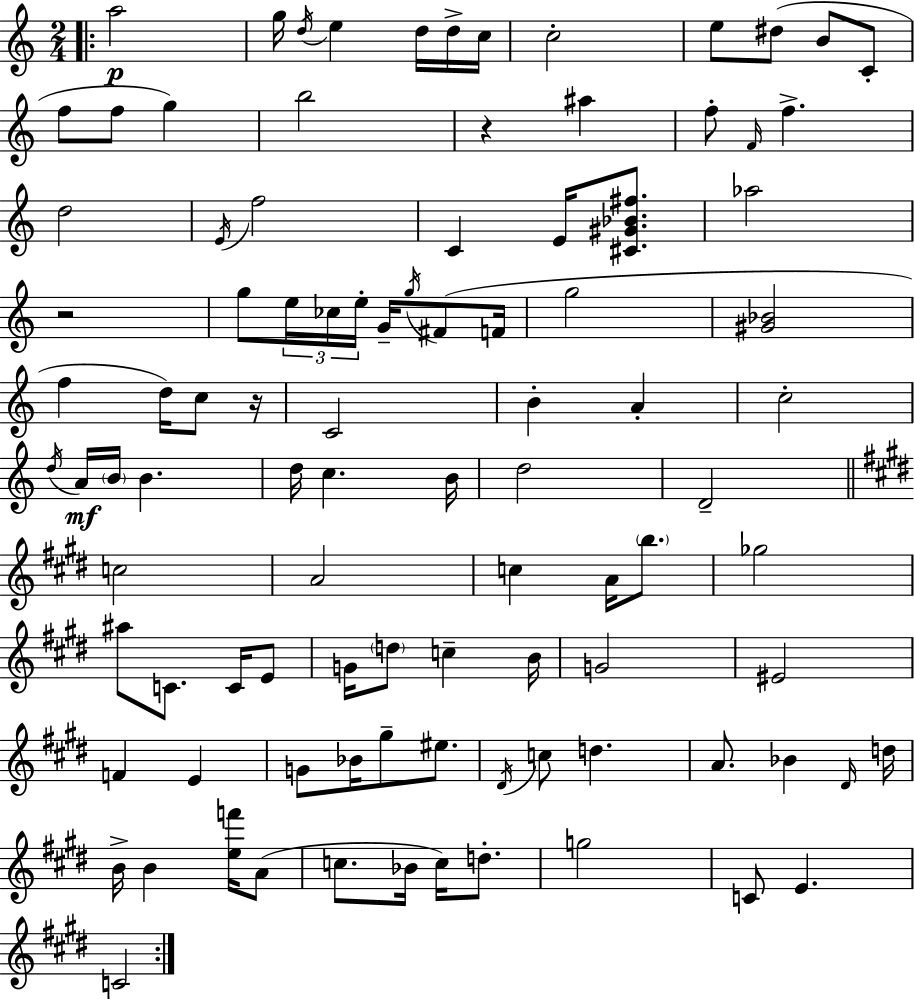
X:1
T:
M:2/4
L:1/8
K:C
|: !p!a4 | g/2 {/d/2} e2 d/2 !accent!d/2 c/2 | .c4 | e (^d B .C |
f f g2) | b4 | z2 ^a2 | .f {F/2} !accent!f3 |
d4 | {/E/2} f4 | C2 E/2 [^C^G_B^f]3/2 | _a4 |
z4 | g (3e/2 _c/2 .e/2 !tenuto!G/2 {/g/2} (^F =F/2 | g4 | [^G_B]4 |
f2 d/2) c z/2 | C4 | .B2 .A2 | .c4 |
{/d/2} !mf!A/2 B/2 B3 | d/2 c3 B/2 | d4 | !tenuto!D4 ||
K:E
=c4 | A4 | =c2 A/2 b3/2 | _g4 |
^a =C3/2 =C/2 E | =G/2 =d !tenuto!=c2 B/2 | =G4 | ^E4 |
=F2 E2 | =G _B/2 !tenuto!^g ^e3/2 | {/D/2} =c =d3 | A3/2 _B2 {D/2} =d/2 |
!accent!B/2 B2 [e=f']/2 (A | =c3/2 _B/2 =c/2) .=d3/2 | =g4 | =C E3 |
=C4 :|